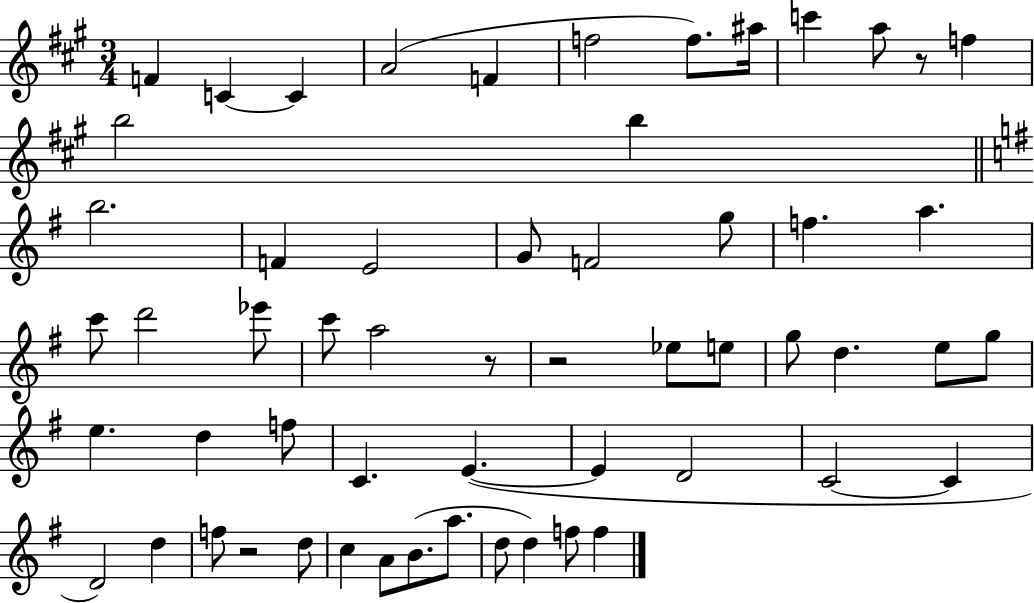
X:1
T:
M:3/4
L:1/8
K:A
=F2 =C2- =C2 | (A4 =F2 | =f4 =f3/2) ^a/2 | =c'2 a z =f2 |
b4 b2 ||
K:Em
b6 | =F2 E4 | G =F4 g | =f3 a3 |
c' d'4 _e' | c' a4 z | z4 _e =e | g d3 e g |
e3 d2 =f | C3 (E3- | E2 D4 | C4- C2 |
D4) d2 | =f z4 d | c2 A (B3/2 a3/2 | d d2) =f =f2 |]